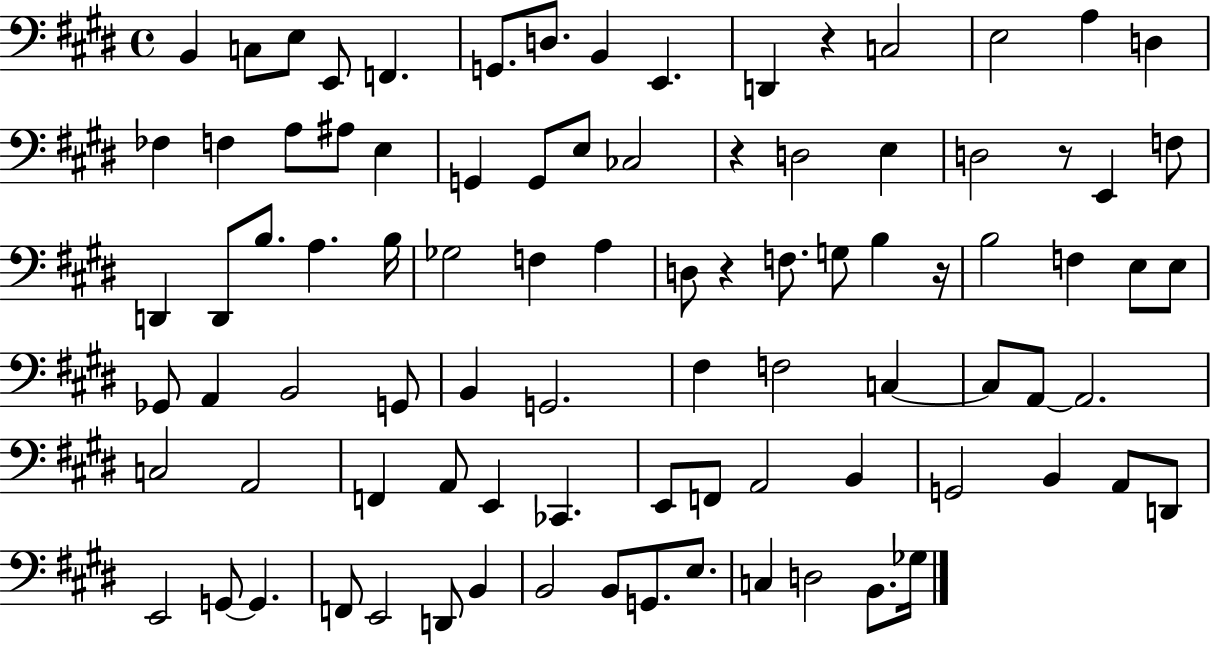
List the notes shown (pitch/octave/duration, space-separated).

B2/q C3/e E3/e E2/e F2/q. G2/e. D3/e. B2/q E2/q. D2/q R/q C3/h E3/h A3/q D3/q Fb3/q F3/q A3/e A#3/e E3/q G2/q G2/e E3/e Cb3/h R/q D3/h E3/q D3/h R/e E2/q F3/e D2/q D2/e B3/e. A3/q. B3/s Gb3/h F3/q A3/q D3/e R/q F3/e. G3/e B3/q R/s B3/h F3/q E3/e E3/e Gb2/e A2/q B2/h G2/e B2/q G2/h. F#3/q F3/h C3/q C3/e A2/e A2/h. C3/h A2/h F2/q A2/e E2/q Cb2/q. E2/e F2/e A2/h B2/q G2/h B2/q A2/e D2/e E2/h G2/e G2/q. F2/e E2/h D2/e B2/q B2/h B2/e G2/e. E3/e. C3/q D3/h B2/e. Gb3/s